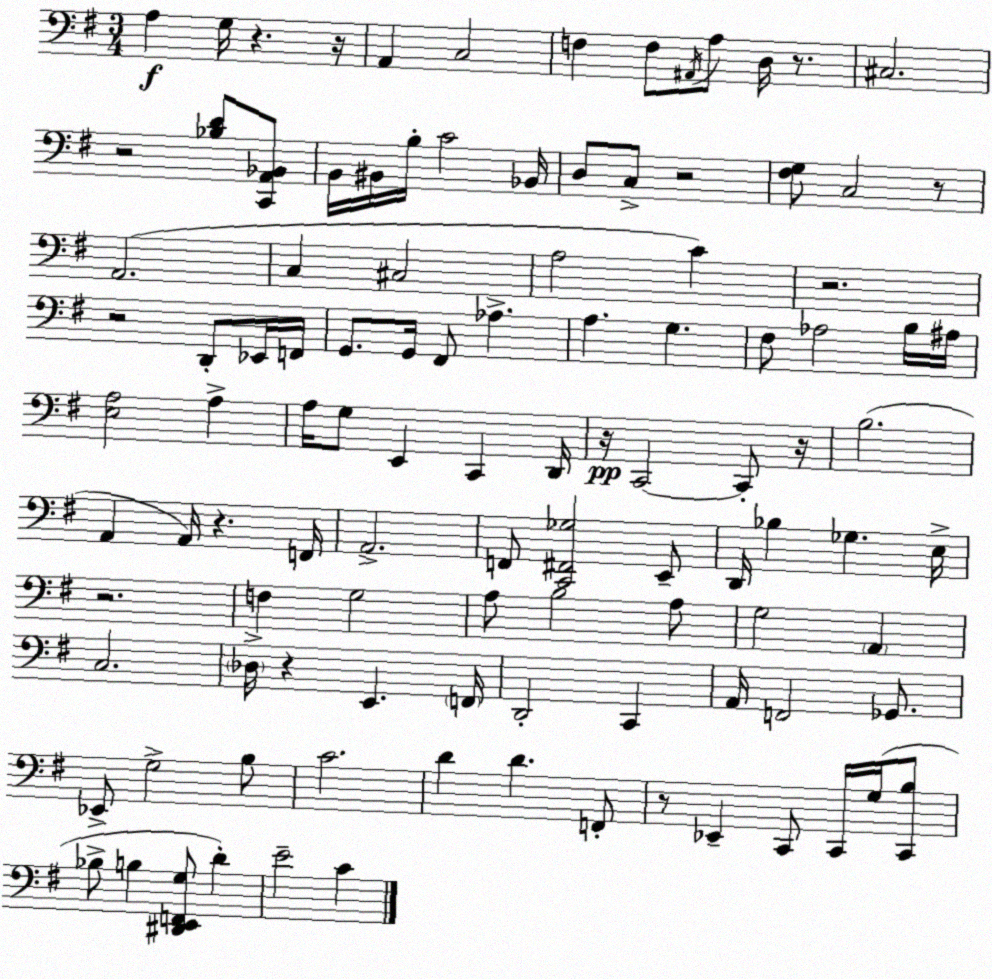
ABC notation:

X:1
T:
M:3/4
L:1/8
K:G clef=bass
!f!A,2 G,/2 z3 z/2 | A,,2 C,4 | =F,2 =F, {/^A,,/2} =A, D,/2 z3/2 | ^C,6 |
z4 [_B,D] [C,,A,,_B,,] | B,,/2 ^B,,/2 .=B,/2 C4 _B,,/2 | D, !accent!C, z4 | [F,G,] C,4 z |
(A,,6 | C,2 ^C,4 | A,4 C2) | z6 |
z4 .D,, _E,,/2 =F,,/2 | G,,3/2 G,,/2 F,, !accent!_A,3 | A,3 G,3 | F, _A,4 B,/2 ^A,/2 |
[E,A,]4 !accent!A,2 | A,/2 G, E,,2 C,,2 D,,/2 | !pp!z/2 C,,4- .C,, z/2 | (B,6 |
A,,2 A,,/2) z3 =F,,/2 | !accent!A,,6 | =F,, [C,,^F,,_G,]4 !tenuto!E,, | D,,/2 _B,2 _G,3 !accent!E,/2 |
z6 | =F,2 G,4 | A, B,4 A, | G,4 A,,2 |
C,6 | !accent!_D,/2 z2 E,,3 =F,,/2 | .D,,4 C,,2 | A,,/2 =F,,4 _G,,3/2 |
!accent!_E,, !accent!G,4 B, | C6 | D2 D3 .=F,, | z !tenuto!_E,,2 C,, C,,/2 (G,/2 [C,,B,] |
!accent!_B, =B,2 [^D,,E,,=F,,G,] .=D2) | !tenuto!E4 C2 |]